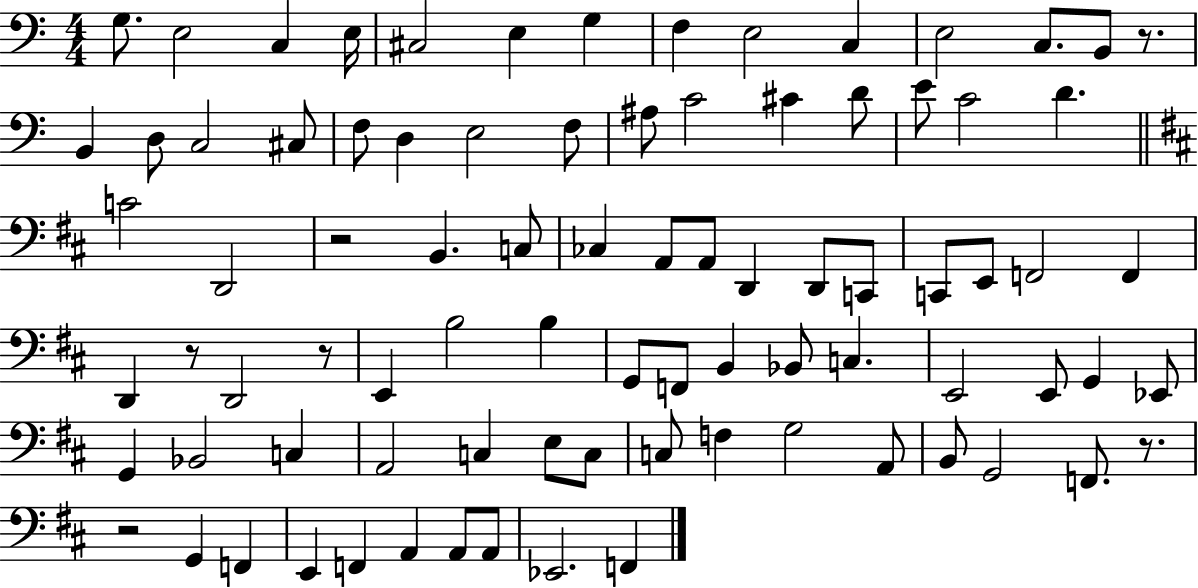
{
  \clef bass
  \numericTimeSignature
  \time 4/4
  \key c \major
  g8. e2 c4 e16 | cis2 e4 g4 | f4 e2 c4 | e2 c8. b,8 r8. | \break b,4 d8 c2 cis8 | f8 d4 e2 f8 | ais8 c'2 cis'4 d'8 | e'8 c'2 d'4. | \break \bar "||" \break \key b \minor c'2 d,2 | r2 b,4. c8 | ces4 a,8 a,8 d,4 d,8 c,8 | c,8 e,8 f,2 f,4 | \break d,4 r8 d,2 r8 | e,4 b2 b4 | g,8 f,8 b,4 bes,8 c4. | e,2 e,8 g,4 ees,8 | \break g,4 bes,2 c4 | a,2 c4 e8 c8 | c8 f4 g2 a,8 | b,8 g,2 f,8. r8. | \break r2 g,4 f,4 | e,4 f,4 a,4 a,8 a,8 | ees,2. f,4 | \bar "|."
}